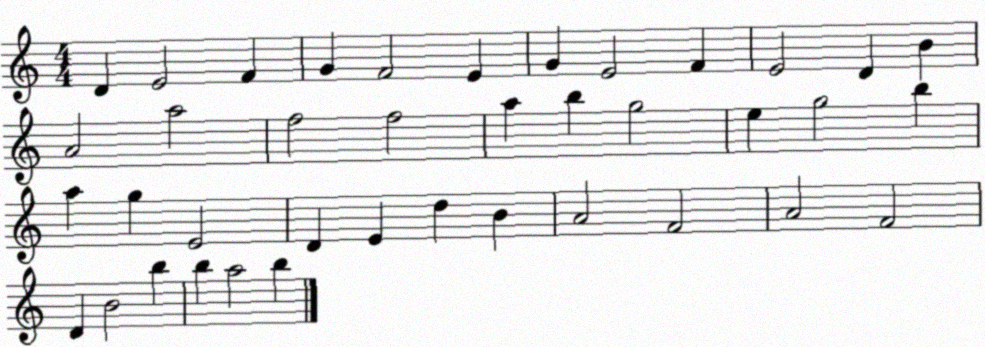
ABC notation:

X:1
T:
M:4/4
L:1/8
K:C
D2 E4 F2 | G2 F4 E2 | G2 E4 F2 | E4 D2 B2 |
A4 a4 | f4 f4 | a2 b2 g4 | e2 g4 b2 |
a2 g2 E4 | D2 E2 d2 B2 | A4 F4 | A4 F4 |
D2 B4 b2 | b2 a4 b2 |]